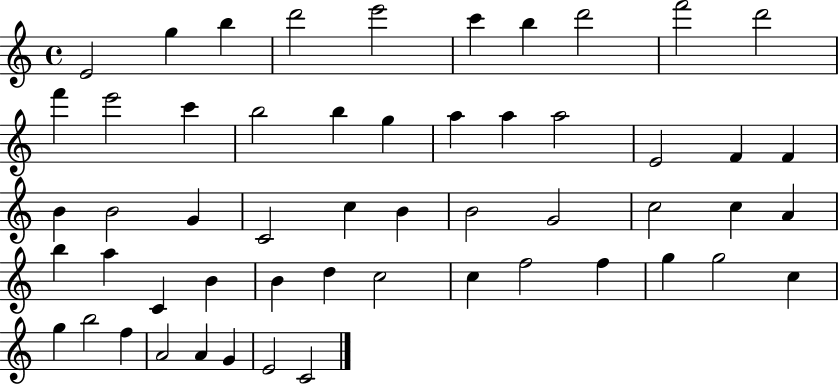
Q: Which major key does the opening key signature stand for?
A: C major